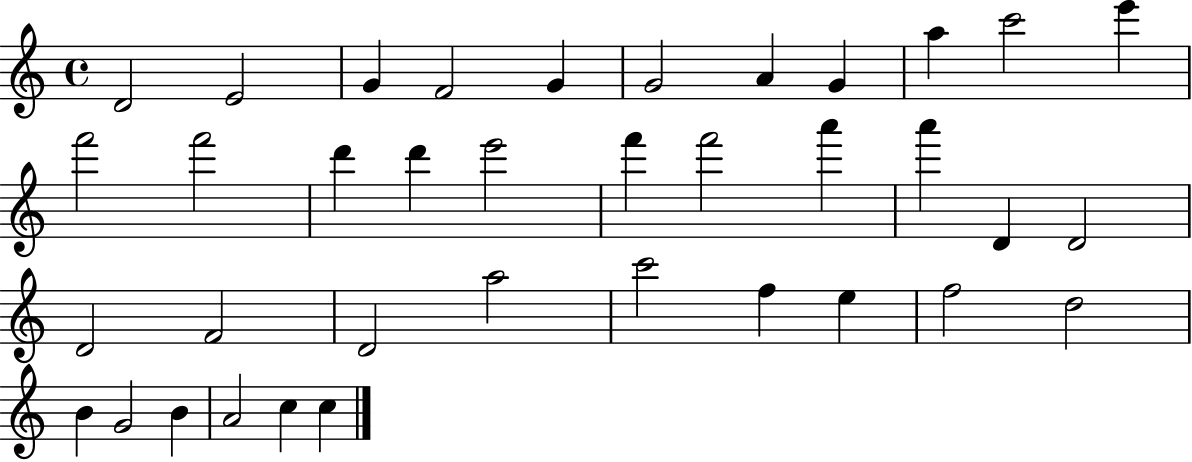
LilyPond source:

{
  \clef treble
  \time 4/4
  \defaultTimeSignature
  \key c \major
  d'2 e'2 | g'4 f'2 g'4 | g'2 a'4 g'4 | a''4 c'''2 e'''4 | \break f'''2 f'''2 | d'''4 d'''4 e'''2 | f'''4 f'''2 a'''4 | a'''4 d'4 d'2 | \break d'2 f'2 | d'2 a''2 | c'''2 f''4 e''4 | f''2 d''2 | \break b'4 g'2 b'4 | a'2 c''4 c''4 | \bar "|."
}